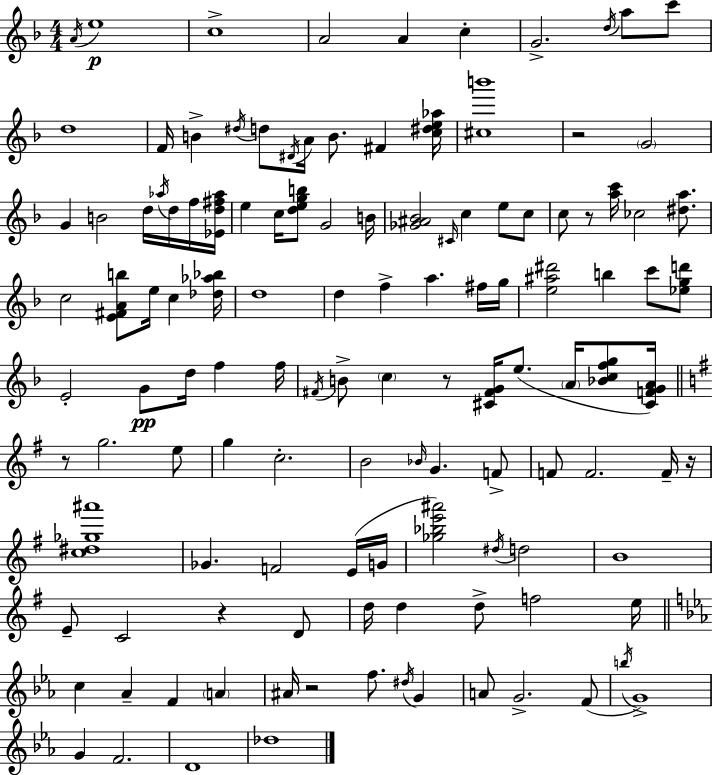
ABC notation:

X:1
T:
M:4/4
L:1/8
K:F
{/A/2} !p!e8 | !accent!c8 | A4 A2 .c2 | !accent!G6 {/d/2} a c' |
d8 | F/2 !accent!=B2 {/^d/2} =d {/^D/2} A/2 =B3/2 ^F2 [c^de_a]/2 | [^c=b']8 | z4 G4 |
G2 =B4 d/2 {/_a/2} d/2 f/2 [_Ed^f_a]/2 | e2 c/2 [deg=b] G4 =B/2 | [_G^AB]4 {^C/2} =c2 e =c | c z [ac']/2 _c4 [^da]3/2 |
c4 [E^FA=b] e/2 c2 [_d_a_b]/2 | d8 | d2 !accent!f2 a3 ^f/2 g/2 | [e^a^d']4 =b2 c' [_eg=d'] |
.E4 !pp!G d/2 f2 f/2 | {/^F/2} !accent!=B c2 z [^C^FG]/2 (e3/2 A/2 [_B=c=fg] [^C=FGA]/2) ||
K:G
z g6 e | g2 .c6 | B4 {_B/2} G3 !accent!=F | =F =F6 !tenuto!=F/2 z/2 |
[c^d_g^a']8 | _G3 =F4 (E/2 =G/2 | [_g_be'^a']4) {/^d/2} =d4 | B8 |
!tenuto!E C4 z2 D | d/2 d2 !accent!d =f4 e/2 ||
K:Eb
c2 !tenuto!A2 F2 =A2 | ^A/2 z4 f3/2 {/^d/2} G2 | =A !accent!G6 (F | {/=b/2} !accent!G8) |
G2 F6 | D8 | _d8 |]